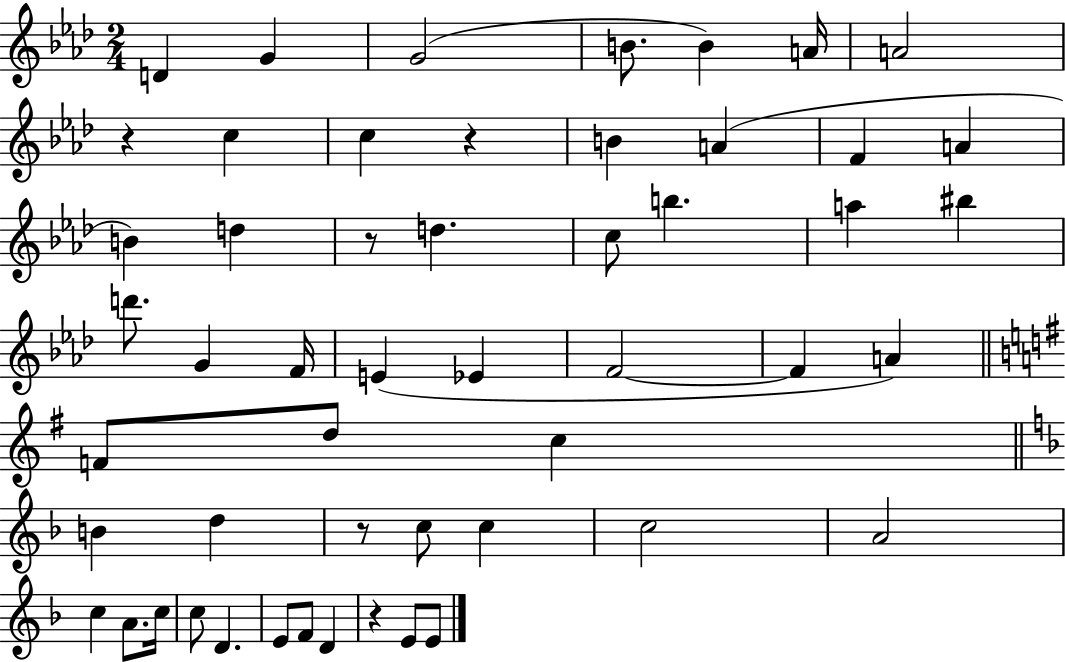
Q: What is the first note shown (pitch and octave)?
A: D4